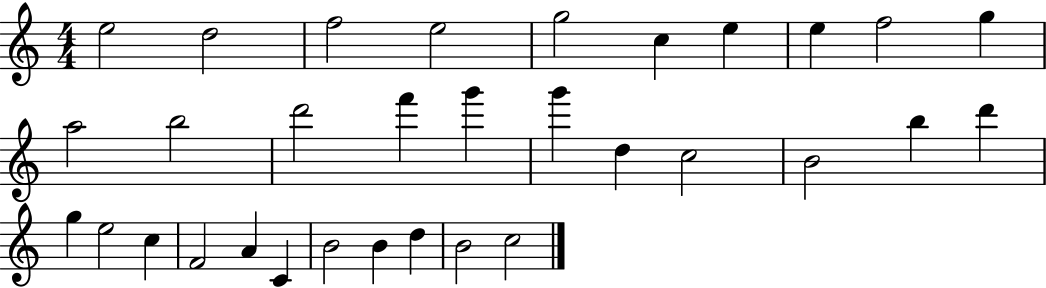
E5/h D5/h F5/h E5/h G5/h C5/q E5/q E5/q F5/h G5/q A5/h B5/h D6/h F6/q G6/q G6/q D5/q C5/h B4/h B5/q D6/q G5/q E5/h C5/q F4/h A4/q C4/q B4/h B4/q D5/q B4/h C5/h